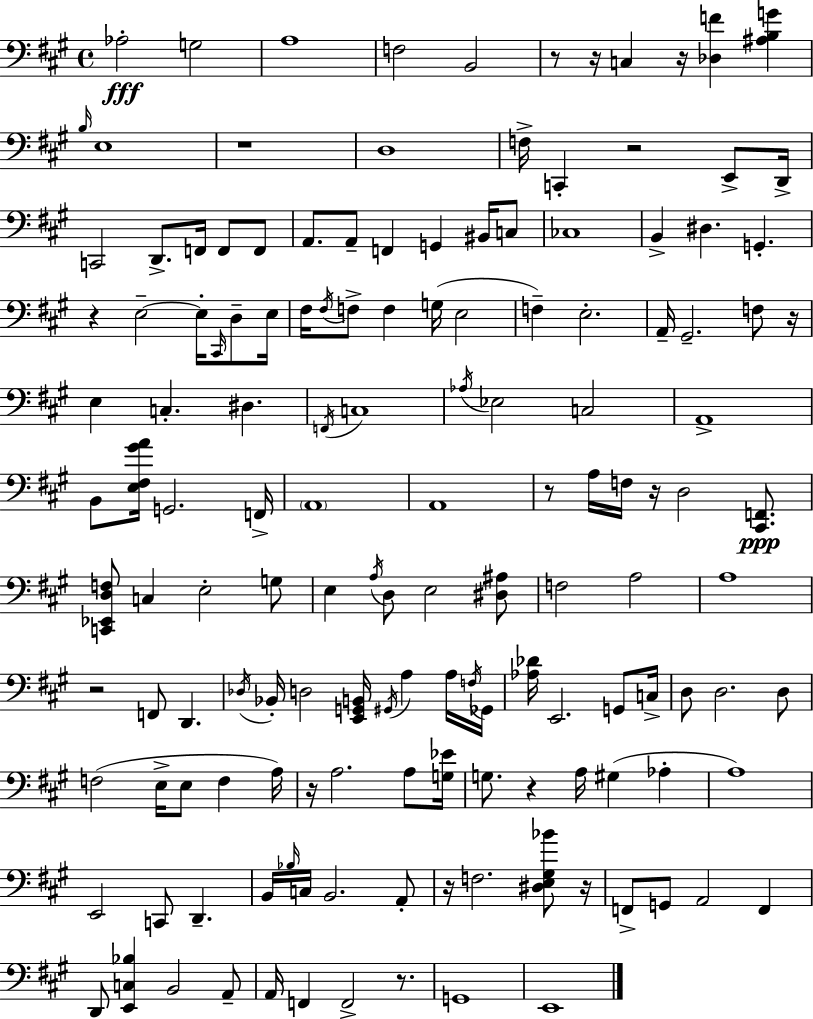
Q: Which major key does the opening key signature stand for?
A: A major